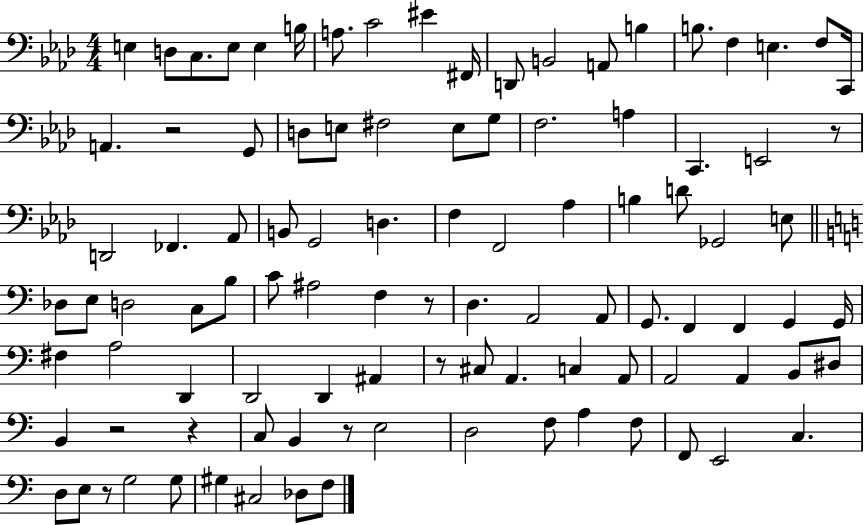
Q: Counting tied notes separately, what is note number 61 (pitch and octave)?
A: A3